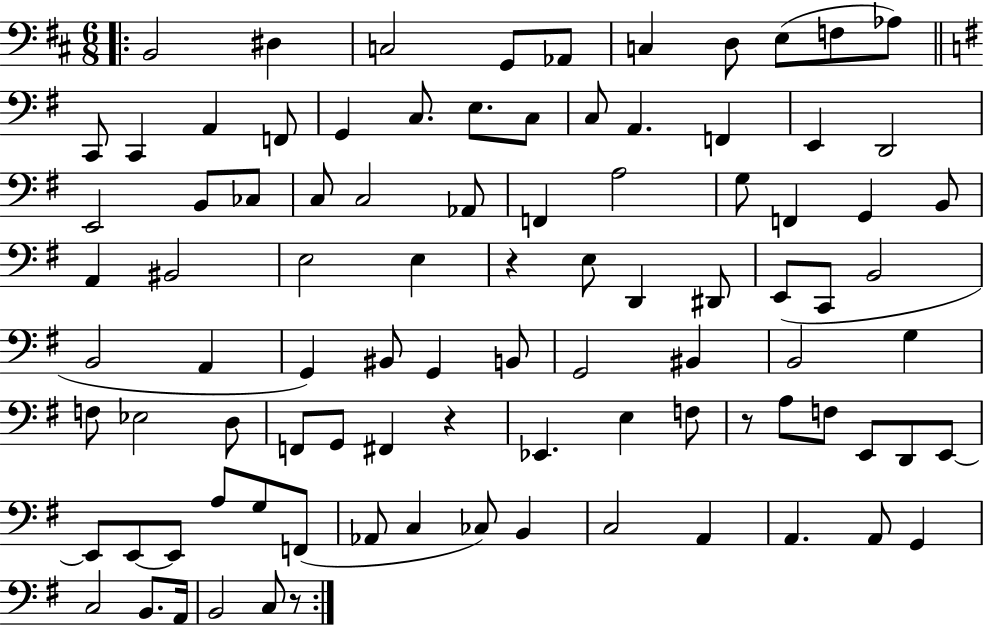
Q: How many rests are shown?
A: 4